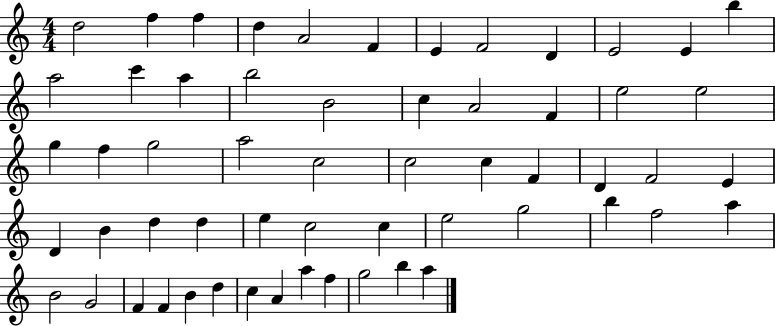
D5/h F5/q F5/q D5/q A4/h F4/q E4/q F4/h D4/q E4/h E4/q B5/q A5/h C6/q A5/q B5/h B4/h C5/q A4/h F4/q E5/h E5/h G5/q F5/q G5/h A5/h C5/h C5/h C5/q F4/q D4/q F4/h E4/q D4/q B4/q D5/q D5/q E5/q C5/h C5/q E5/h G5/h B5/q F5/h A5/q B4/h G4/h F4/q F4/q B4/q D5/q C5/q A4/q A5/q F5/q G5/h B5/q A5/q